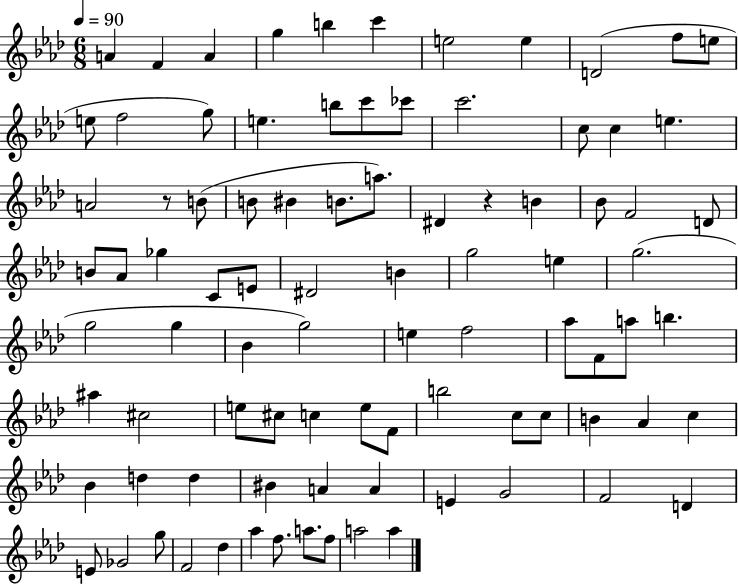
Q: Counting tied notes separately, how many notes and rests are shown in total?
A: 89